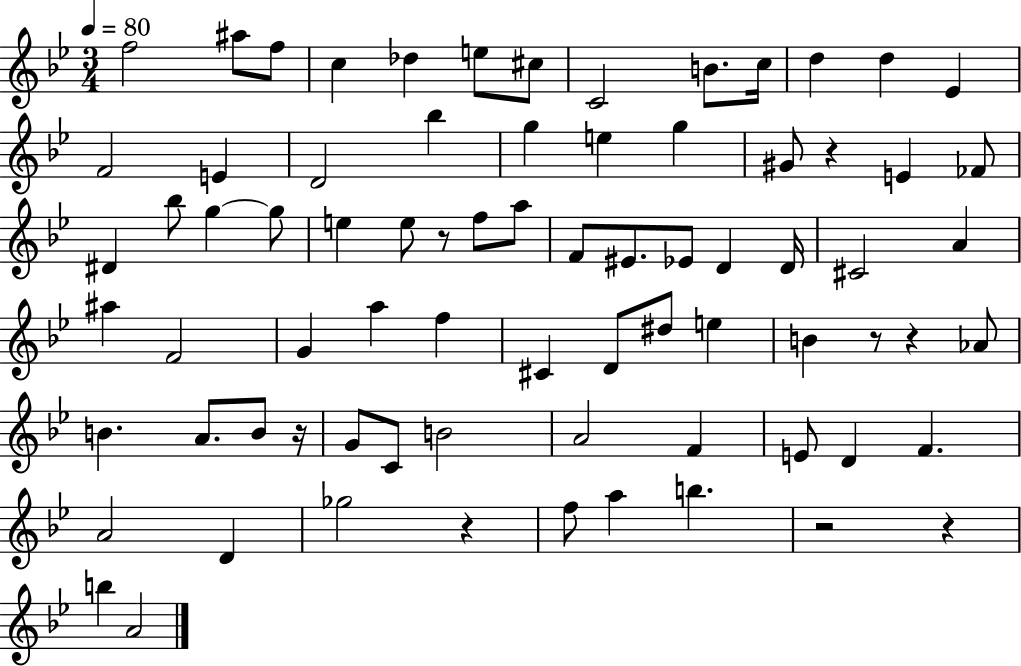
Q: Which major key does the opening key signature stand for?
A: Bb major